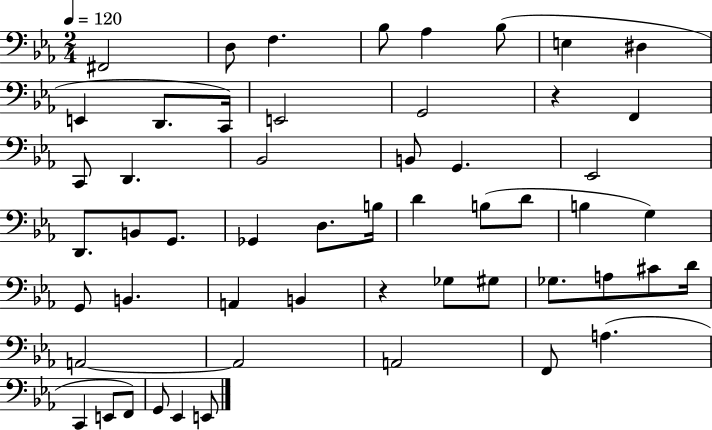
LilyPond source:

{
  \clef bass
  \numericTimeSignature
  \time 2/4
  \key ees \major
  \tempo 4 = 120
  fis,2 | d8 f4. | bes8 aes4 bes8( | e4 dis4 | \break e,4 d,8. c,16) | e,2 | g,2 | r4 f,4 | \break c,8 d,4. | bes,2 | b,8 g,4. | ees,2 | \break d,8. b,8 g,8. | ges,4 d8. b16 | d'4 b8( d'8 | b4 g4) | \break g,8 b,4. | a,4 b,4 | r4 ges8 gis8 | ges8. a8 cis'8 d'16 | \break a,2~ | a,2 | a,2 | f,8 a4.( | \break c,4 e,8 f,8) | g,8 ees,4 e,8 | \bar "|."
}